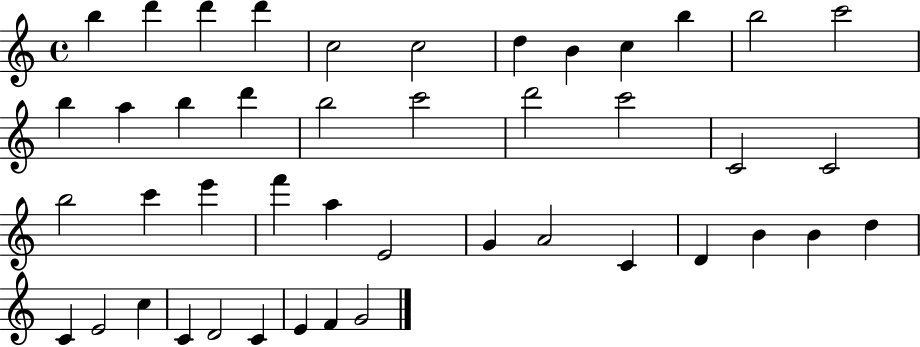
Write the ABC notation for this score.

X:1
T:
M:C
L:1/8
K:C
b2 d'2 d'2 d'2 | c4 c4 | d2 B2 c2 b2 | b4 c'4 |
b2 a2 b2 d'2 | b4 c'4 | d'4 c'4 | C4 C4 |
b4 c'2 e'2 | f'2 a2 E4 | G2 A4 C2 | D2 B2 B2 d2 |
C2 E4 c2 | C2 D4 C2 | E2 F2 G4 |]